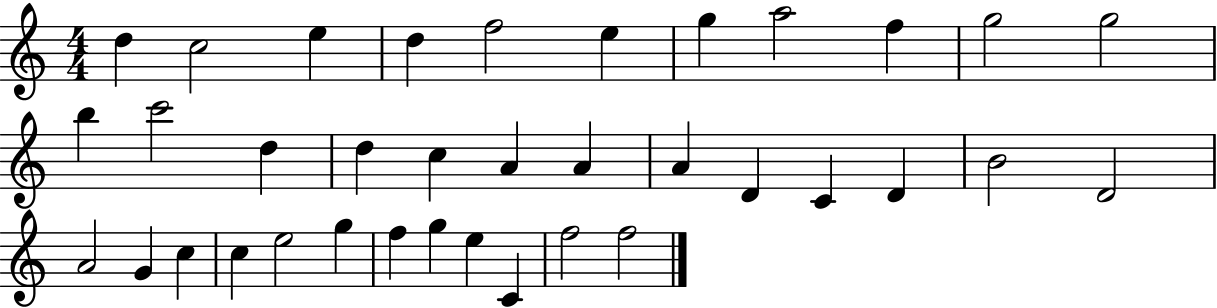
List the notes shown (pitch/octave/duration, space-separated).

D5/q C5/h E5/q D5/q F5/h E5/q G5/q A5/h F5/q G5/h G5/h B5/q C6/h D5/q D5/q C5/q A4/q A4/q A4/q D4/q C4/q D4/q B4/h D4/h A4/h G4/q C5/q C5/q E5/h G5/q F5/q G5/q E5/q C4/q F5/h F5/h